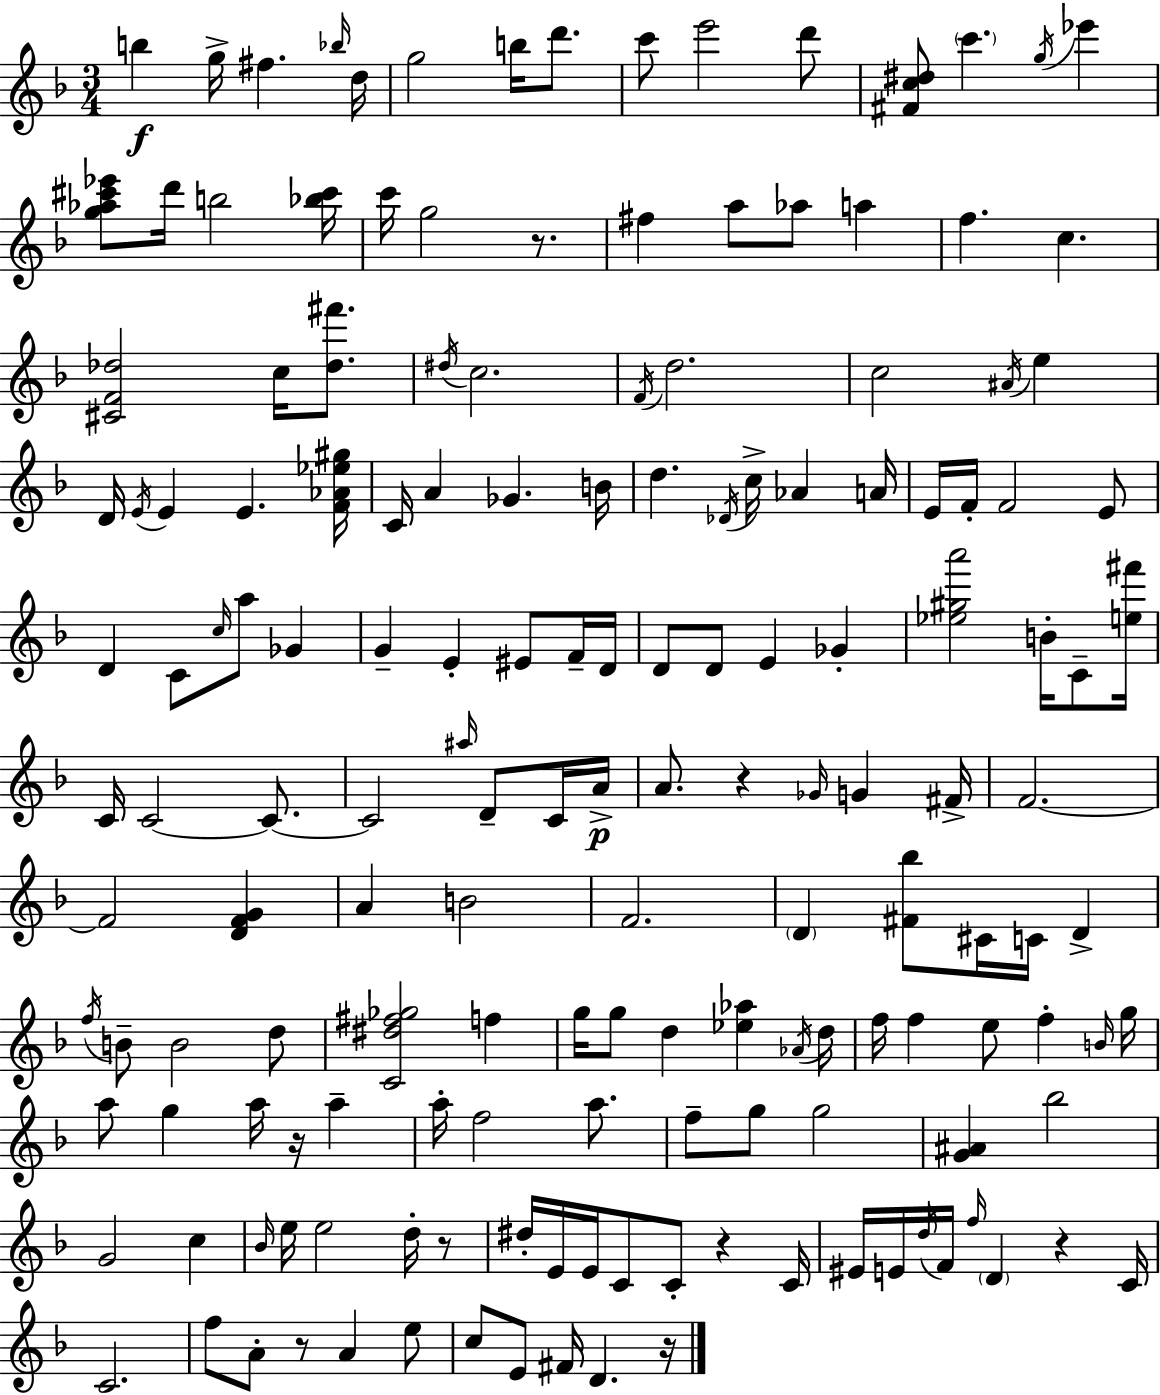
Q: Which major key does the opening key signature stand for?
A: F major